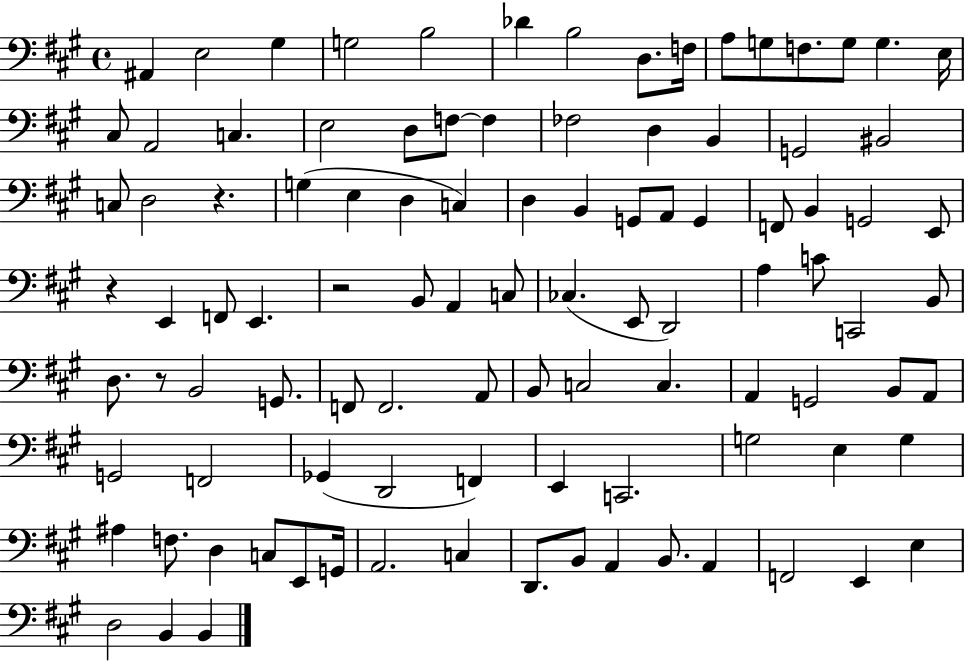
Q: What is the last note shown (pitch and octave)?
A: B2